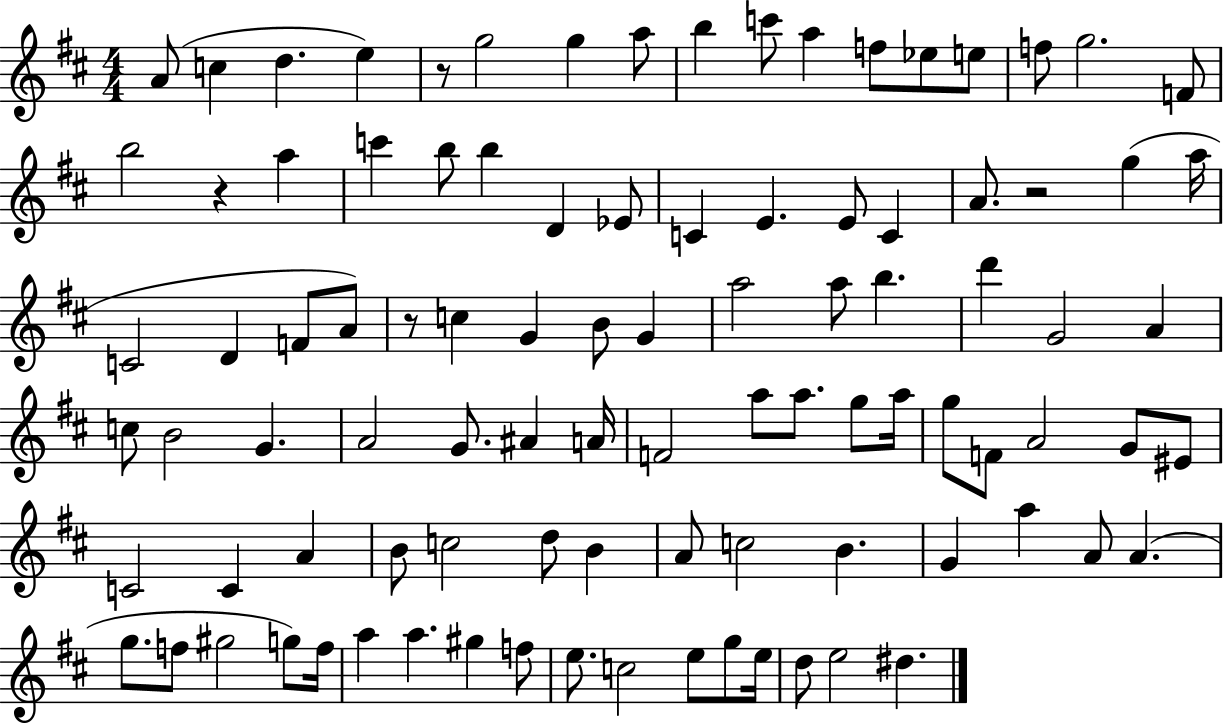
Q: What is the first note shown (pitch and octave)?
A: A4